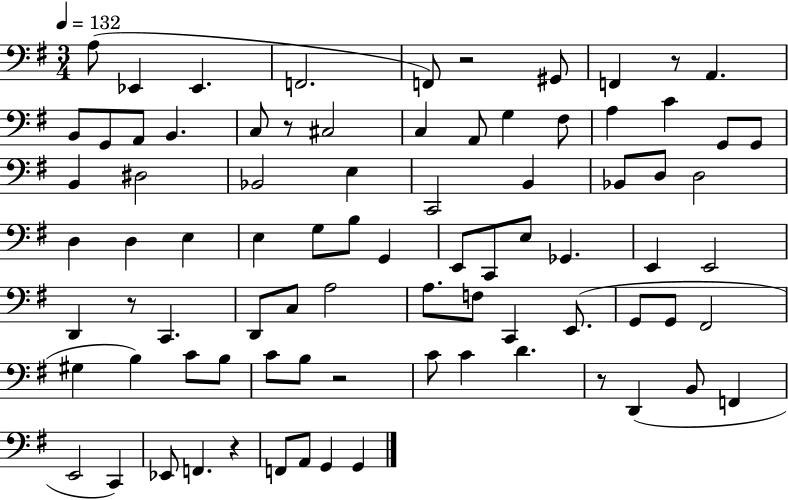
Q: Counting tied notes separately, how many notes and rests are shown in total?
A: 83